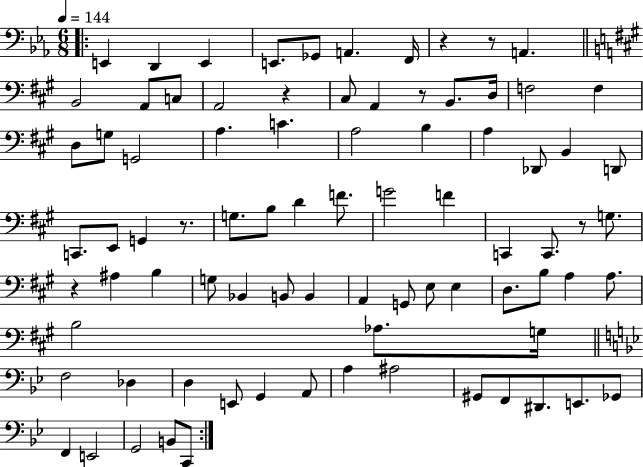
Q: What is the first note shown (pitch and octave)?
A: E2